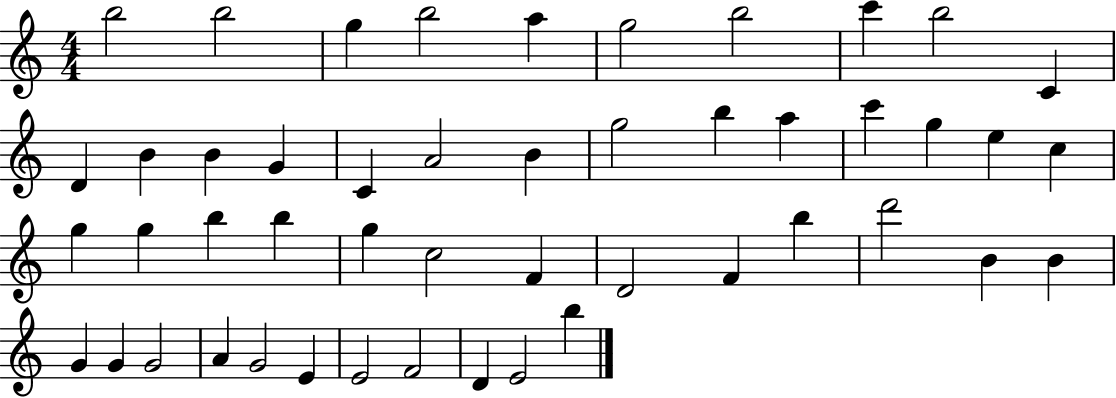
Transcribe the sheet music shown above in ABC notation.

X:1
T:
M:4/4
L:1/8
K:C
b4 b4 | g2 b4 a2 | g4 b4 | c'2 b4 C2 |
D2 B2 B2 G2 | C2 A4 B2 | g4 b2 a2 | c'2 g2 e2 c2 |
g2 g2 b2 b2 | g2 c4 F2 | D4 F2 b2 | d'4 B2 B2 |
G2 G2 G4 | A2 G4 E2 | E4 F4 | D2 E4 b2 |]